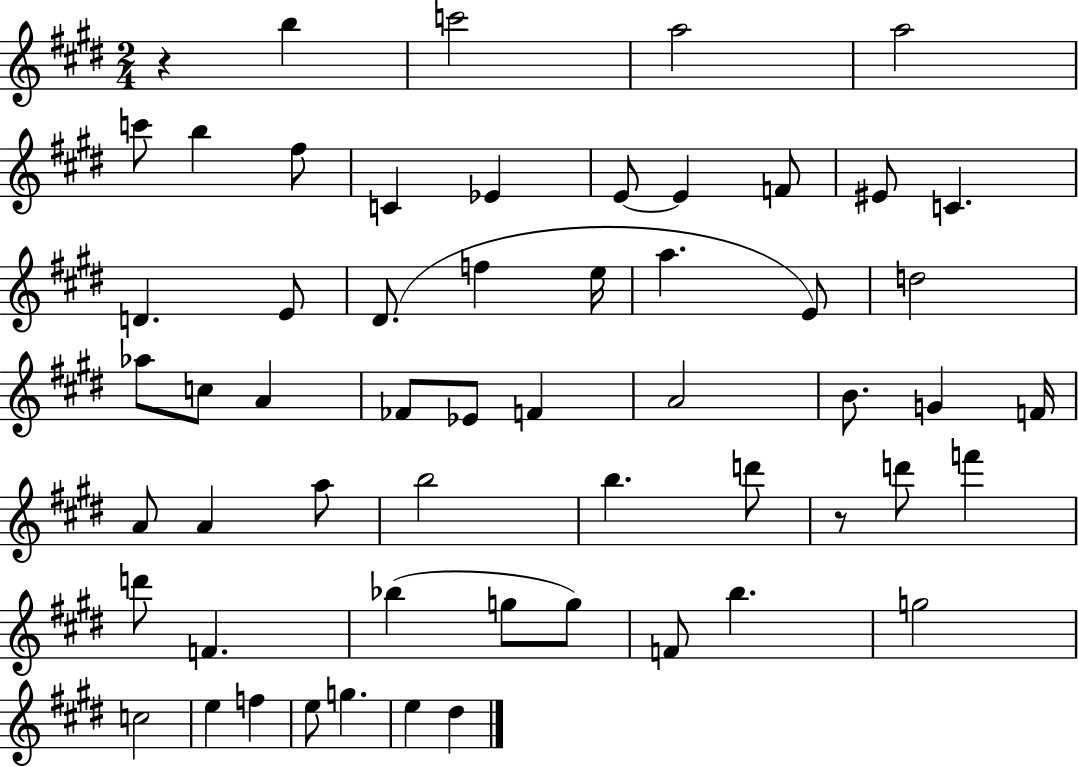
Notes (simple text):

R/q B5/q C6/h A5/h A5/h C6/e B5/q F#5/e C4/q Eb4/q E4/e E4/q F4/e E#4/e C4/q. D4/q. E4/e D#4/e. F5/q E5/s A5/q. E4/e D5/h Ab5/e C5/e A4/q Fb4/e Eb4/e F4/q A4/h B4/e. G4/q F4/s A4/e A4/q A5/e B5/h B5/q. D6/e R/e D6/e F6/q D6/e F4/q. Bb5/q G5/e G5/e F4/e B5/q. G5/h C5/h E5/q F5/q E5/e G5/q. E5/q D#5/q